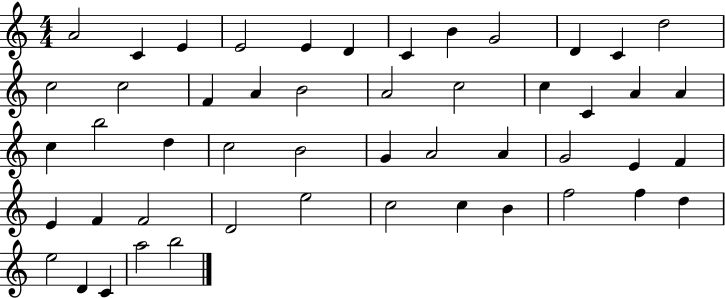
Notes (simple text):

A4/h C4/q E4/q E4/h E4/q D4/q C4/q B4/q G4/h D4/q C4/q D5/h C5/h C5/h F4/q A4/q B4/h A4/h C5/h C5/q C4/q A4/q A4/q C5/q B5/h D5/q C5/h B4/h G4/q A4/h A4/q G4/h E4/q F4/q E4/q F4/q F4/h D4/h E5/h C5/h C5/q B4/q F5/h F5/q D5/q E5/h D4/q C4/q A5/h B5/h